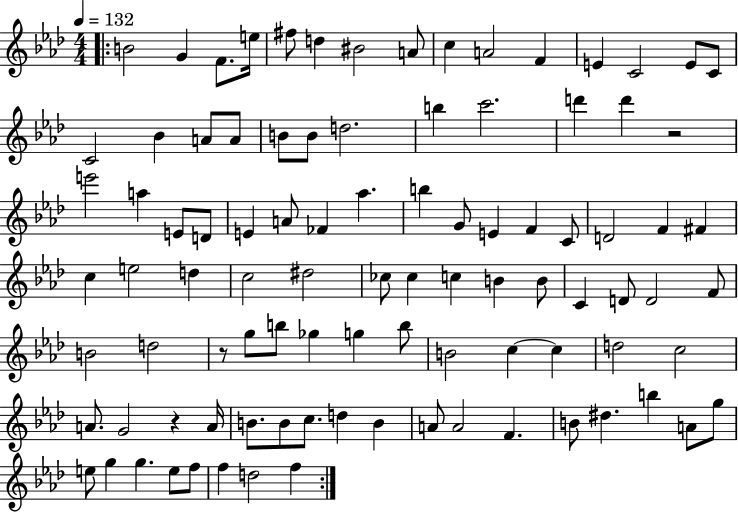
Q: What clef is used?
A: treble